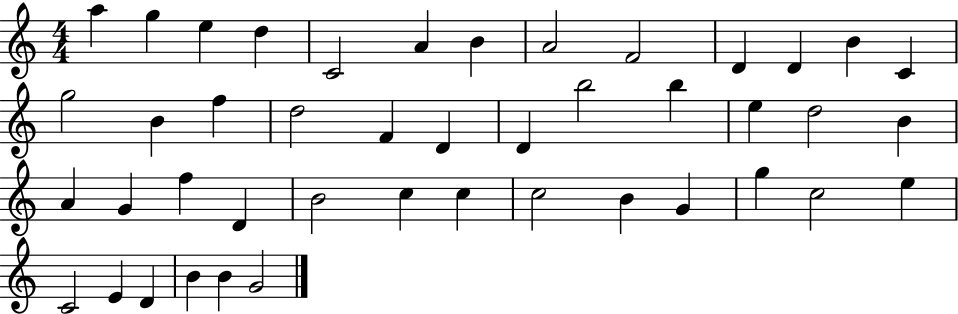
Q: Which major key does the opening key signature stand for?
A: C major